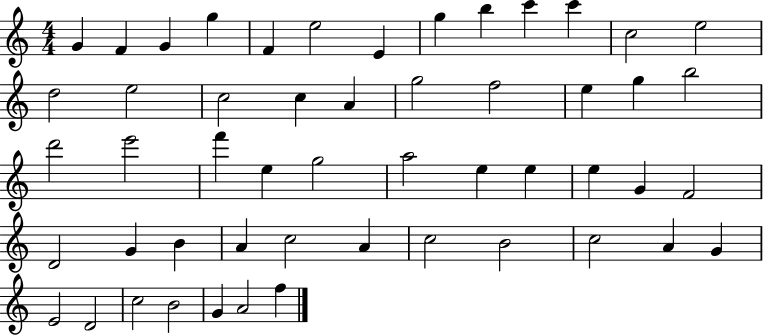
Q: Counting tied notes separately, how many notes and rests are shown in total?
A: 52